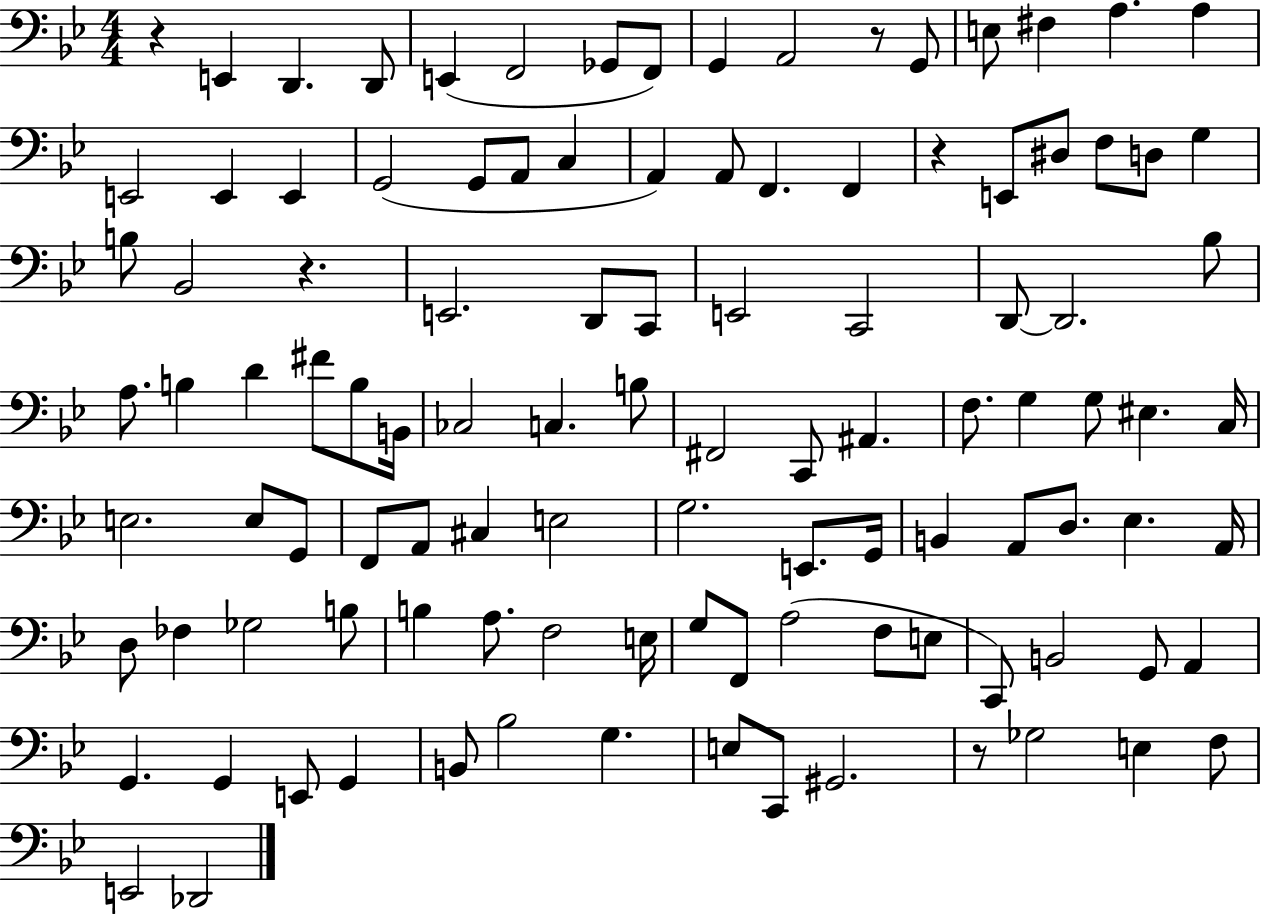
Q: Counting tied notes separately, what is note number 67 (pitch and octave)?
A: G2